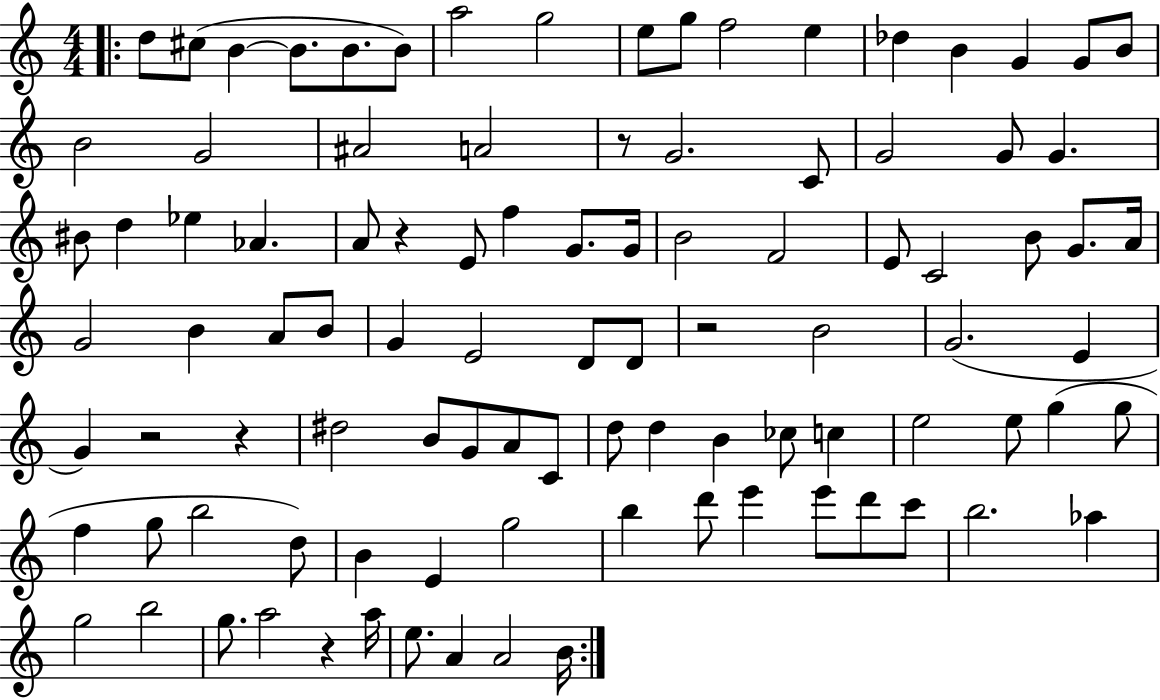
{
  \clef treble
  \numericTimeSignature
  \time 4/4
  \key c \major
  \repeat volta 2 { \bar ".|:" d''8 cis''8( b'4~ b'8. b'8. b'8) | a''2 g''2 | e''8 g''8 f''2 e''4 | des''4 b'4 g'4 g'8 b'8 | \break b'2 g'2 | ais'2 a'2 | r8 g'2. c'8 | g'2 g'8 g'4. | \break bis'8 d''4 ees''4 aes'4. | a'8 r4 e'8 f''4 g'8. g'16 | b'2 f'2 | e'8 c'2 b'8 g'8. a'16 | \break g'2 b'4 a'8 b'8 | g'4 e'2 d'8 d'8 | r2 b'2 | g'2.( e'4 | \break g'4) r2 r4 | dis''2 b'8 g'8 a'8 c'8 | d''8 d''4 b'4 ces''8 c''4 | e''2 e''8 g''4( g''8 | \break f''4 g''8 b''2 d''8) | b'4 e'4 g''2 | b''4 d'''8 e'''4 e'''8 d'''8 c'''8 | b''2. aes''4 | \break g''2 b''2 | g''8. a''2 r4 a''16 | e''8. a'4 a'2 b'16 | }
}